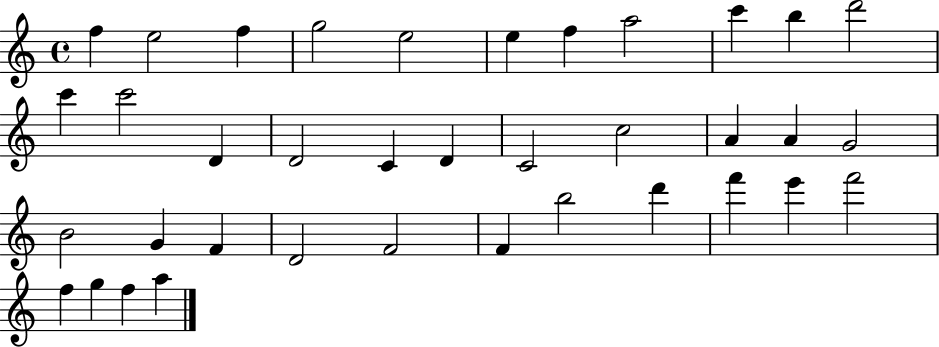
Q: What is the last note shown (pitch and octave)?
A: A5